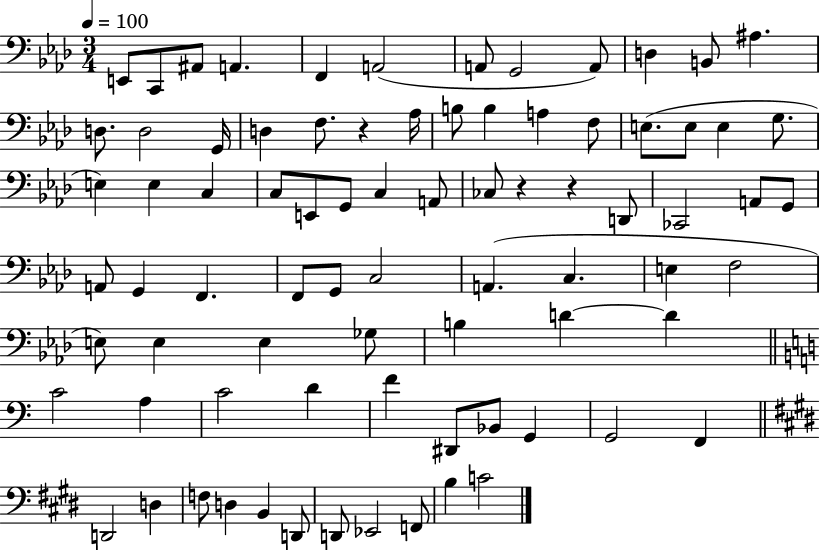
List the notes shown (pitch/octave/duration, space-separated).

E2/e C2/e A#2/e A2/q. F2/q A2/h A2/e G2/h A2/e D3/q B2/e A#3/q. D3/e. D3/h G2/s D3/q F3/e. R/q Ab3/s B3/e B3/q A3/q F3/e E3/e. E3/e E3/q G3/e. E3/q E3/q C3/q C3/e E2/e G2/e C3/q A2/e Cb3/e R/q R/q D2/e Cb2/h A2/e G2/e A2/e G2/q F2/q. F2/e G2/e C3/h A2/q. C3/q. E3/q F3/h E3/e E3/q E3/q Gb3/e B3/q D4/q D4/q C4/h A3/q C4/h D4/q F4/q D#2/e Bb2/e G2/q G2/h F2/q D2/h D3/q F3/e D3/q B2/q D2/e D2/e Eb2/h F2/e B3/q C4/h